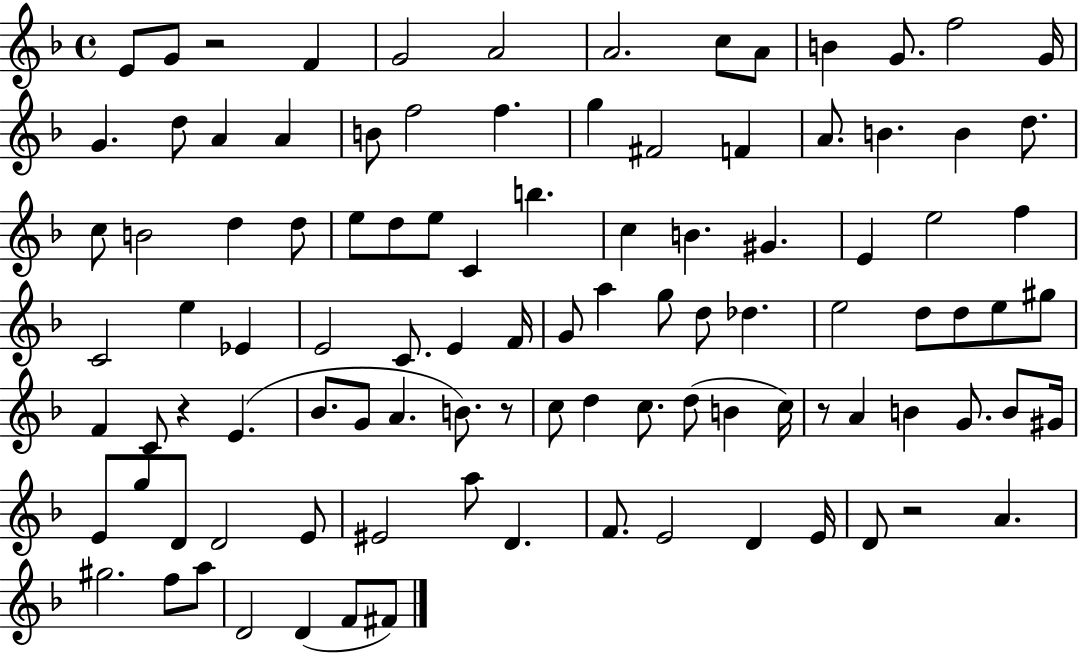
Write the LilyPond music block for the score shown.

{
  \clef treble
  \time 4/4
  \defaultTimeSignature
  \key f \major
  e'8 g'8 r2 f'4 | g'2 a'2 | a'2. c''8 a'8 | b'4 g'8. f''2 g'16 | \break g'4. d''8 a'4 a'4 | b'8 f''2 f''4. | g''4 fis'2 f'4 | a'8. b'4. b'4 d''8. | \break c''8 b'2 d''4 d''8 | e''8 d''8 e''8 c'4 b''4. | c''4 b'4. gis'4. | e'4 e''2 f''4 | \break c'2 e''4 ees'4 | e'2 c'8. e'4 f'16 | g'8 a''4 g''8 d''8 des''4. | e''2 d''8 d''8 e''8 gis''8 | \break f'4 c'8 r4 e'4.( | bes'8. g'8 a'4. b'8.) r8 | c''8 d''4 c''8. d''8( b'4 c''16) | r8 a'4 b'4 g'8. b'8 gis'16 | \break e'8 g''8 d'8 d'2 e'8 | eis'2 a''8 d'4. | f'8. e'2 d'4 e'16 | d'8 r2 a'4. | \break gis''2. f''8 a''8 | d'2 d'4( f'8 fis'8) | \bar "|."
}